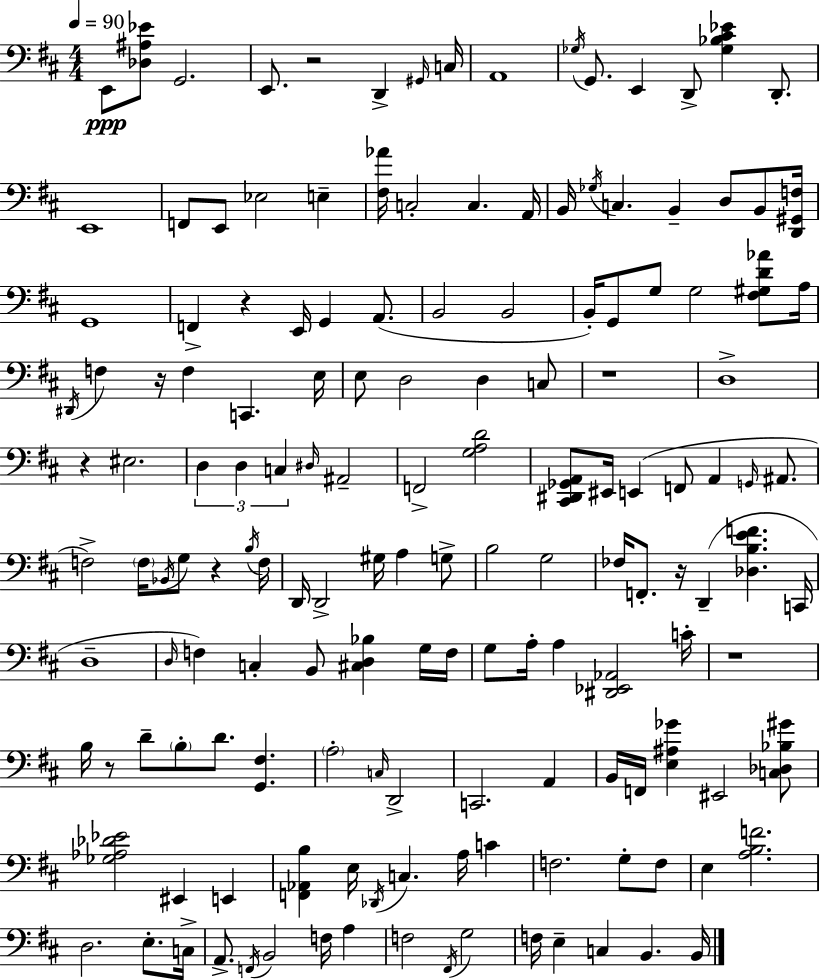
E2/e [Db3,A#3,Eb4]/e G2/h. E2/e. R/h D2/q {G#2/s} C3/s A2/w {Gb3/s} G2/e. E2/q D2/e [Gb3,Bb3,C#4,Eb4]/q D2/e. E2/w F2/e E2/e Eb3/h E3/q [F#3,Ab4]/s C3/h C3/q. A2/s B2/s {Gb3/s} C3/q. B2/q D3/e B2/e [D2,G#2,F3]/s G2/w F2/q R/q E2/s G2/q A2/e. B2/h B2/h B2/s G2/e G3/e G3/h [F#3,G#3,D4,Ab4]/e A3/s {D#2/s} F3/q R/s F3/q C2/q. E3/s E3/e D3/h D3/q C3/e R/w D3/w R/q E#3/h. 3(D3/q D3/q C3/q) {D#3/s} A#2/h F2/h [G3,A3,D4]/h [C#2,D#2,Gb2,A2]/e E#2/s E2/q F2/e A2/q {G2/s} A#2/e. F3/h F3/s {Bb2/s} G3/e R/q {B3/s} F3/s D2/s D2/h G#3/s A3/q G3/e B3/h G3/h Fb3/s F2/e. R/s D2/q [Db3,B3,E4,F4]/q. C2/s D3/w {D3/s} F3/q C3/q B2/e [C#3,D3,Bb3]/q G3/s F3/s G3/e A3/s A3/q [D#2,Eb2,Ab2]/h C4/s R/w B3/s R/e D4/e B3/e D4/e. [G2,F#3]/q. A3/h {C3/s} D2/h C2/h. A2/q B2/s F2/s [E3,A#3,Gb4]/q E#2/h [C3,Db3,Bb3,G#4]/e [Gb3,Ab3,Db4,Eb4]/h E#2/q E2/q [F2,Ab2,B3]/q E3/s {Db2/s} C3/q. A3/s C4/q F3/h. G3/e F3/e E3/q [A3,B3,F4]/h. D3/h. E3/e. C3/s A2/e. {F2/s} B2/h F3/s A3/q F3/h {F#2/s} G3/h F3/s E3/q C3/q B2/q. B2/s